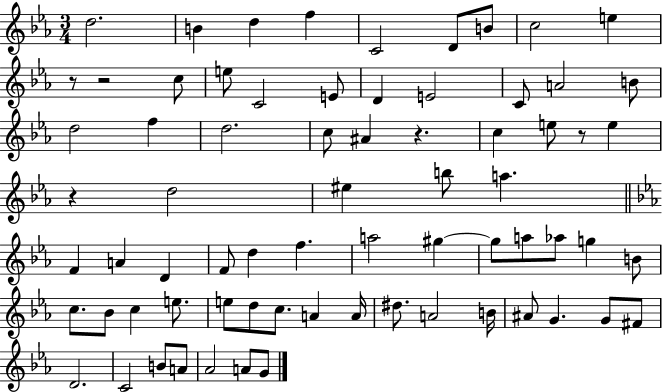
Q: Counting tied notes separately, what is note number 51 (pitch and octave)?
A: A4